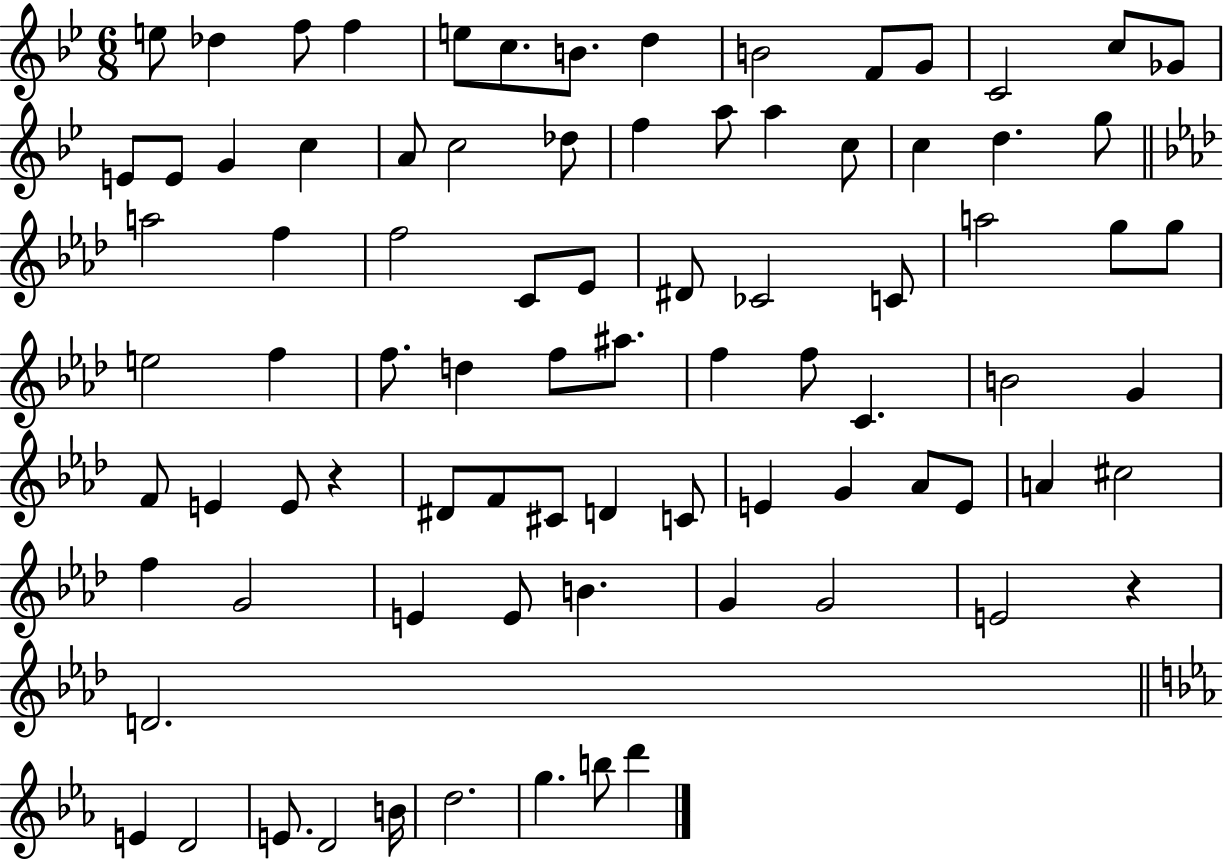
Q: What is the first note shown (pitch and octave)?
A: E5